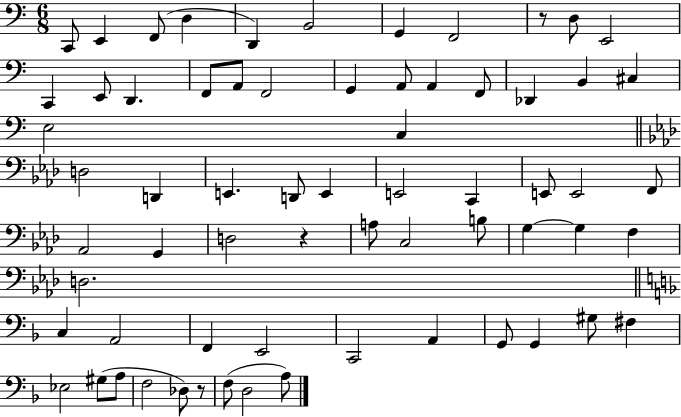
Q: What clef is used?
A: bass